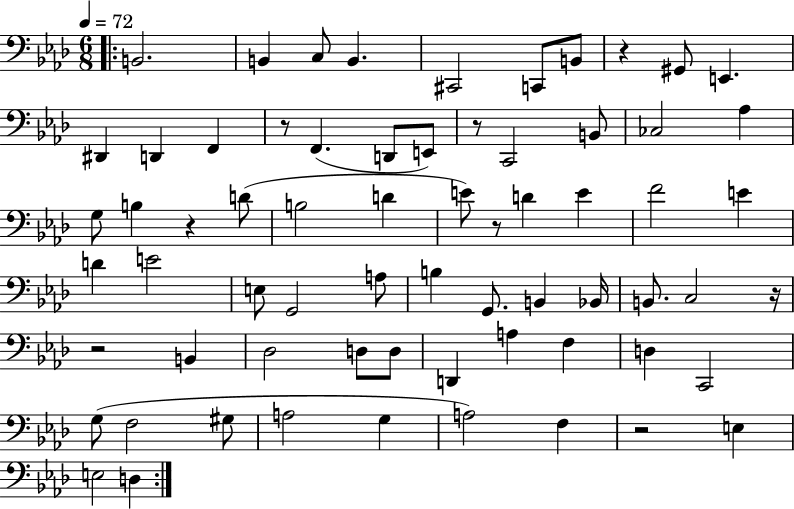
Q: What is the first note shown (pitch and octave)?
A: B2